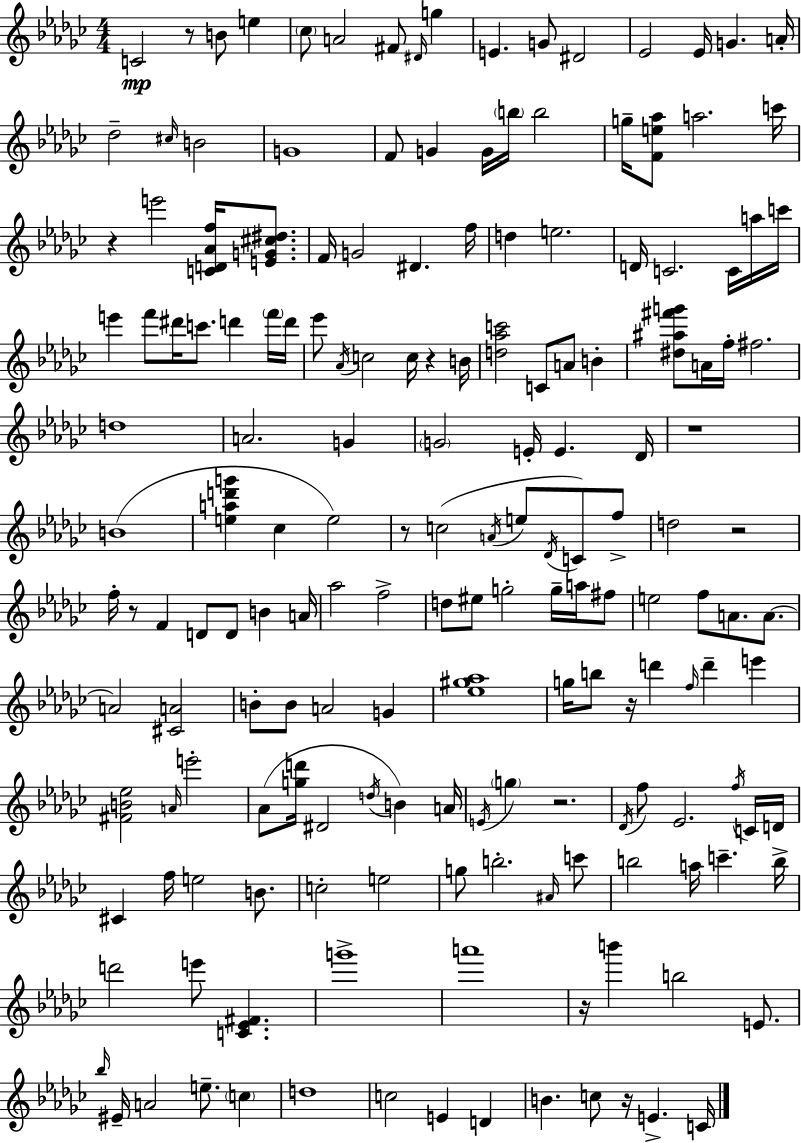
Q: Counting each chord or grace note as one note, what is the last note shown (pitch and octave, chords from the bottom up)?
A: C4